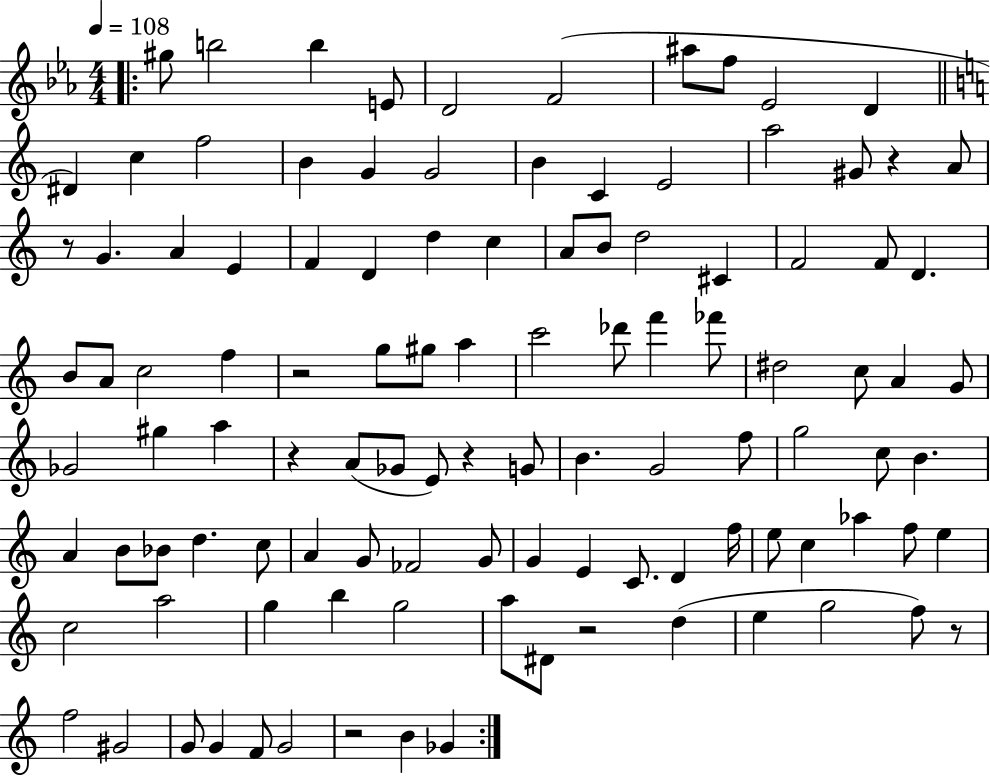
X:1
T:
M:4/4
L:1/8
Q:1/4=108
K:Eb
|: ^g =b4 =b2 =E | D4 (F4 | ^a f E4 D2 ||
K:C
^D2) c2 f4 | B2 G2 G4 | B2 C2 E4 | a4 ^G z2 A |
z G3 A2 E2 | F2 D2 d2 c2 | A B d4 ^C2 | F4 F D3 |
B A c4 f2 | z4 g ^g a2 | c'4 _d' f'2 _f' | ^d4 c A2 G |
_G4 ^g2 a2 | z2 (A _G E) z2 =G | B3 G4 f | g4 c B3 |
A2 B _B d3 c | A2 G _F4 G | G2 E2 C3/2 D2 f/2 | e c2 _a2 f e2 |
c4 a4 | g2 b2 g4 | a ^D z4 (=d2 | e2 g4 f) z |
f4 ^G4 | G G2 F G4 | z4 B2 _G2 :|